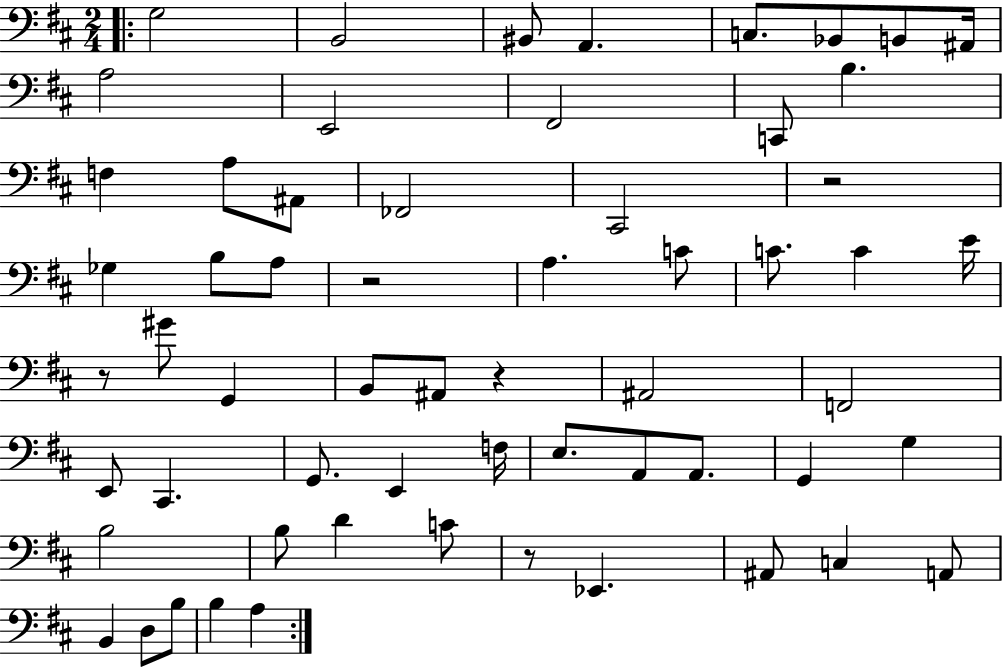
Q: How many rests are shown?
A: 5